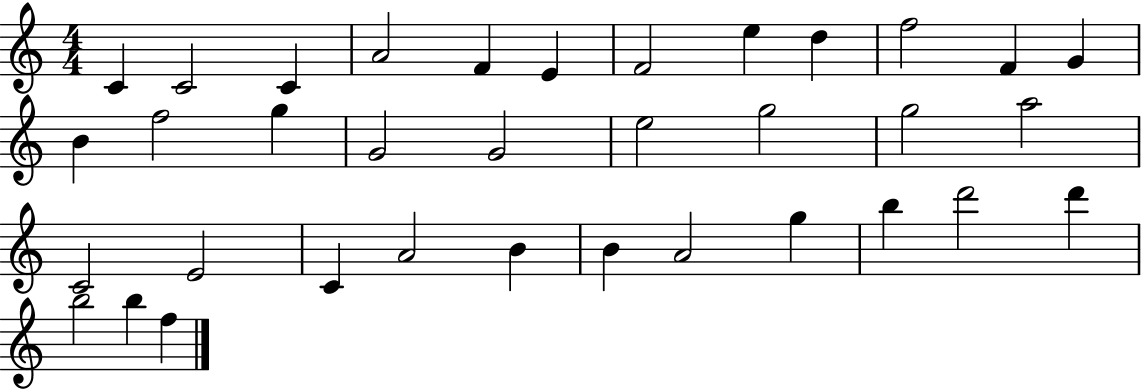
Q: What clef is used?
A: treble